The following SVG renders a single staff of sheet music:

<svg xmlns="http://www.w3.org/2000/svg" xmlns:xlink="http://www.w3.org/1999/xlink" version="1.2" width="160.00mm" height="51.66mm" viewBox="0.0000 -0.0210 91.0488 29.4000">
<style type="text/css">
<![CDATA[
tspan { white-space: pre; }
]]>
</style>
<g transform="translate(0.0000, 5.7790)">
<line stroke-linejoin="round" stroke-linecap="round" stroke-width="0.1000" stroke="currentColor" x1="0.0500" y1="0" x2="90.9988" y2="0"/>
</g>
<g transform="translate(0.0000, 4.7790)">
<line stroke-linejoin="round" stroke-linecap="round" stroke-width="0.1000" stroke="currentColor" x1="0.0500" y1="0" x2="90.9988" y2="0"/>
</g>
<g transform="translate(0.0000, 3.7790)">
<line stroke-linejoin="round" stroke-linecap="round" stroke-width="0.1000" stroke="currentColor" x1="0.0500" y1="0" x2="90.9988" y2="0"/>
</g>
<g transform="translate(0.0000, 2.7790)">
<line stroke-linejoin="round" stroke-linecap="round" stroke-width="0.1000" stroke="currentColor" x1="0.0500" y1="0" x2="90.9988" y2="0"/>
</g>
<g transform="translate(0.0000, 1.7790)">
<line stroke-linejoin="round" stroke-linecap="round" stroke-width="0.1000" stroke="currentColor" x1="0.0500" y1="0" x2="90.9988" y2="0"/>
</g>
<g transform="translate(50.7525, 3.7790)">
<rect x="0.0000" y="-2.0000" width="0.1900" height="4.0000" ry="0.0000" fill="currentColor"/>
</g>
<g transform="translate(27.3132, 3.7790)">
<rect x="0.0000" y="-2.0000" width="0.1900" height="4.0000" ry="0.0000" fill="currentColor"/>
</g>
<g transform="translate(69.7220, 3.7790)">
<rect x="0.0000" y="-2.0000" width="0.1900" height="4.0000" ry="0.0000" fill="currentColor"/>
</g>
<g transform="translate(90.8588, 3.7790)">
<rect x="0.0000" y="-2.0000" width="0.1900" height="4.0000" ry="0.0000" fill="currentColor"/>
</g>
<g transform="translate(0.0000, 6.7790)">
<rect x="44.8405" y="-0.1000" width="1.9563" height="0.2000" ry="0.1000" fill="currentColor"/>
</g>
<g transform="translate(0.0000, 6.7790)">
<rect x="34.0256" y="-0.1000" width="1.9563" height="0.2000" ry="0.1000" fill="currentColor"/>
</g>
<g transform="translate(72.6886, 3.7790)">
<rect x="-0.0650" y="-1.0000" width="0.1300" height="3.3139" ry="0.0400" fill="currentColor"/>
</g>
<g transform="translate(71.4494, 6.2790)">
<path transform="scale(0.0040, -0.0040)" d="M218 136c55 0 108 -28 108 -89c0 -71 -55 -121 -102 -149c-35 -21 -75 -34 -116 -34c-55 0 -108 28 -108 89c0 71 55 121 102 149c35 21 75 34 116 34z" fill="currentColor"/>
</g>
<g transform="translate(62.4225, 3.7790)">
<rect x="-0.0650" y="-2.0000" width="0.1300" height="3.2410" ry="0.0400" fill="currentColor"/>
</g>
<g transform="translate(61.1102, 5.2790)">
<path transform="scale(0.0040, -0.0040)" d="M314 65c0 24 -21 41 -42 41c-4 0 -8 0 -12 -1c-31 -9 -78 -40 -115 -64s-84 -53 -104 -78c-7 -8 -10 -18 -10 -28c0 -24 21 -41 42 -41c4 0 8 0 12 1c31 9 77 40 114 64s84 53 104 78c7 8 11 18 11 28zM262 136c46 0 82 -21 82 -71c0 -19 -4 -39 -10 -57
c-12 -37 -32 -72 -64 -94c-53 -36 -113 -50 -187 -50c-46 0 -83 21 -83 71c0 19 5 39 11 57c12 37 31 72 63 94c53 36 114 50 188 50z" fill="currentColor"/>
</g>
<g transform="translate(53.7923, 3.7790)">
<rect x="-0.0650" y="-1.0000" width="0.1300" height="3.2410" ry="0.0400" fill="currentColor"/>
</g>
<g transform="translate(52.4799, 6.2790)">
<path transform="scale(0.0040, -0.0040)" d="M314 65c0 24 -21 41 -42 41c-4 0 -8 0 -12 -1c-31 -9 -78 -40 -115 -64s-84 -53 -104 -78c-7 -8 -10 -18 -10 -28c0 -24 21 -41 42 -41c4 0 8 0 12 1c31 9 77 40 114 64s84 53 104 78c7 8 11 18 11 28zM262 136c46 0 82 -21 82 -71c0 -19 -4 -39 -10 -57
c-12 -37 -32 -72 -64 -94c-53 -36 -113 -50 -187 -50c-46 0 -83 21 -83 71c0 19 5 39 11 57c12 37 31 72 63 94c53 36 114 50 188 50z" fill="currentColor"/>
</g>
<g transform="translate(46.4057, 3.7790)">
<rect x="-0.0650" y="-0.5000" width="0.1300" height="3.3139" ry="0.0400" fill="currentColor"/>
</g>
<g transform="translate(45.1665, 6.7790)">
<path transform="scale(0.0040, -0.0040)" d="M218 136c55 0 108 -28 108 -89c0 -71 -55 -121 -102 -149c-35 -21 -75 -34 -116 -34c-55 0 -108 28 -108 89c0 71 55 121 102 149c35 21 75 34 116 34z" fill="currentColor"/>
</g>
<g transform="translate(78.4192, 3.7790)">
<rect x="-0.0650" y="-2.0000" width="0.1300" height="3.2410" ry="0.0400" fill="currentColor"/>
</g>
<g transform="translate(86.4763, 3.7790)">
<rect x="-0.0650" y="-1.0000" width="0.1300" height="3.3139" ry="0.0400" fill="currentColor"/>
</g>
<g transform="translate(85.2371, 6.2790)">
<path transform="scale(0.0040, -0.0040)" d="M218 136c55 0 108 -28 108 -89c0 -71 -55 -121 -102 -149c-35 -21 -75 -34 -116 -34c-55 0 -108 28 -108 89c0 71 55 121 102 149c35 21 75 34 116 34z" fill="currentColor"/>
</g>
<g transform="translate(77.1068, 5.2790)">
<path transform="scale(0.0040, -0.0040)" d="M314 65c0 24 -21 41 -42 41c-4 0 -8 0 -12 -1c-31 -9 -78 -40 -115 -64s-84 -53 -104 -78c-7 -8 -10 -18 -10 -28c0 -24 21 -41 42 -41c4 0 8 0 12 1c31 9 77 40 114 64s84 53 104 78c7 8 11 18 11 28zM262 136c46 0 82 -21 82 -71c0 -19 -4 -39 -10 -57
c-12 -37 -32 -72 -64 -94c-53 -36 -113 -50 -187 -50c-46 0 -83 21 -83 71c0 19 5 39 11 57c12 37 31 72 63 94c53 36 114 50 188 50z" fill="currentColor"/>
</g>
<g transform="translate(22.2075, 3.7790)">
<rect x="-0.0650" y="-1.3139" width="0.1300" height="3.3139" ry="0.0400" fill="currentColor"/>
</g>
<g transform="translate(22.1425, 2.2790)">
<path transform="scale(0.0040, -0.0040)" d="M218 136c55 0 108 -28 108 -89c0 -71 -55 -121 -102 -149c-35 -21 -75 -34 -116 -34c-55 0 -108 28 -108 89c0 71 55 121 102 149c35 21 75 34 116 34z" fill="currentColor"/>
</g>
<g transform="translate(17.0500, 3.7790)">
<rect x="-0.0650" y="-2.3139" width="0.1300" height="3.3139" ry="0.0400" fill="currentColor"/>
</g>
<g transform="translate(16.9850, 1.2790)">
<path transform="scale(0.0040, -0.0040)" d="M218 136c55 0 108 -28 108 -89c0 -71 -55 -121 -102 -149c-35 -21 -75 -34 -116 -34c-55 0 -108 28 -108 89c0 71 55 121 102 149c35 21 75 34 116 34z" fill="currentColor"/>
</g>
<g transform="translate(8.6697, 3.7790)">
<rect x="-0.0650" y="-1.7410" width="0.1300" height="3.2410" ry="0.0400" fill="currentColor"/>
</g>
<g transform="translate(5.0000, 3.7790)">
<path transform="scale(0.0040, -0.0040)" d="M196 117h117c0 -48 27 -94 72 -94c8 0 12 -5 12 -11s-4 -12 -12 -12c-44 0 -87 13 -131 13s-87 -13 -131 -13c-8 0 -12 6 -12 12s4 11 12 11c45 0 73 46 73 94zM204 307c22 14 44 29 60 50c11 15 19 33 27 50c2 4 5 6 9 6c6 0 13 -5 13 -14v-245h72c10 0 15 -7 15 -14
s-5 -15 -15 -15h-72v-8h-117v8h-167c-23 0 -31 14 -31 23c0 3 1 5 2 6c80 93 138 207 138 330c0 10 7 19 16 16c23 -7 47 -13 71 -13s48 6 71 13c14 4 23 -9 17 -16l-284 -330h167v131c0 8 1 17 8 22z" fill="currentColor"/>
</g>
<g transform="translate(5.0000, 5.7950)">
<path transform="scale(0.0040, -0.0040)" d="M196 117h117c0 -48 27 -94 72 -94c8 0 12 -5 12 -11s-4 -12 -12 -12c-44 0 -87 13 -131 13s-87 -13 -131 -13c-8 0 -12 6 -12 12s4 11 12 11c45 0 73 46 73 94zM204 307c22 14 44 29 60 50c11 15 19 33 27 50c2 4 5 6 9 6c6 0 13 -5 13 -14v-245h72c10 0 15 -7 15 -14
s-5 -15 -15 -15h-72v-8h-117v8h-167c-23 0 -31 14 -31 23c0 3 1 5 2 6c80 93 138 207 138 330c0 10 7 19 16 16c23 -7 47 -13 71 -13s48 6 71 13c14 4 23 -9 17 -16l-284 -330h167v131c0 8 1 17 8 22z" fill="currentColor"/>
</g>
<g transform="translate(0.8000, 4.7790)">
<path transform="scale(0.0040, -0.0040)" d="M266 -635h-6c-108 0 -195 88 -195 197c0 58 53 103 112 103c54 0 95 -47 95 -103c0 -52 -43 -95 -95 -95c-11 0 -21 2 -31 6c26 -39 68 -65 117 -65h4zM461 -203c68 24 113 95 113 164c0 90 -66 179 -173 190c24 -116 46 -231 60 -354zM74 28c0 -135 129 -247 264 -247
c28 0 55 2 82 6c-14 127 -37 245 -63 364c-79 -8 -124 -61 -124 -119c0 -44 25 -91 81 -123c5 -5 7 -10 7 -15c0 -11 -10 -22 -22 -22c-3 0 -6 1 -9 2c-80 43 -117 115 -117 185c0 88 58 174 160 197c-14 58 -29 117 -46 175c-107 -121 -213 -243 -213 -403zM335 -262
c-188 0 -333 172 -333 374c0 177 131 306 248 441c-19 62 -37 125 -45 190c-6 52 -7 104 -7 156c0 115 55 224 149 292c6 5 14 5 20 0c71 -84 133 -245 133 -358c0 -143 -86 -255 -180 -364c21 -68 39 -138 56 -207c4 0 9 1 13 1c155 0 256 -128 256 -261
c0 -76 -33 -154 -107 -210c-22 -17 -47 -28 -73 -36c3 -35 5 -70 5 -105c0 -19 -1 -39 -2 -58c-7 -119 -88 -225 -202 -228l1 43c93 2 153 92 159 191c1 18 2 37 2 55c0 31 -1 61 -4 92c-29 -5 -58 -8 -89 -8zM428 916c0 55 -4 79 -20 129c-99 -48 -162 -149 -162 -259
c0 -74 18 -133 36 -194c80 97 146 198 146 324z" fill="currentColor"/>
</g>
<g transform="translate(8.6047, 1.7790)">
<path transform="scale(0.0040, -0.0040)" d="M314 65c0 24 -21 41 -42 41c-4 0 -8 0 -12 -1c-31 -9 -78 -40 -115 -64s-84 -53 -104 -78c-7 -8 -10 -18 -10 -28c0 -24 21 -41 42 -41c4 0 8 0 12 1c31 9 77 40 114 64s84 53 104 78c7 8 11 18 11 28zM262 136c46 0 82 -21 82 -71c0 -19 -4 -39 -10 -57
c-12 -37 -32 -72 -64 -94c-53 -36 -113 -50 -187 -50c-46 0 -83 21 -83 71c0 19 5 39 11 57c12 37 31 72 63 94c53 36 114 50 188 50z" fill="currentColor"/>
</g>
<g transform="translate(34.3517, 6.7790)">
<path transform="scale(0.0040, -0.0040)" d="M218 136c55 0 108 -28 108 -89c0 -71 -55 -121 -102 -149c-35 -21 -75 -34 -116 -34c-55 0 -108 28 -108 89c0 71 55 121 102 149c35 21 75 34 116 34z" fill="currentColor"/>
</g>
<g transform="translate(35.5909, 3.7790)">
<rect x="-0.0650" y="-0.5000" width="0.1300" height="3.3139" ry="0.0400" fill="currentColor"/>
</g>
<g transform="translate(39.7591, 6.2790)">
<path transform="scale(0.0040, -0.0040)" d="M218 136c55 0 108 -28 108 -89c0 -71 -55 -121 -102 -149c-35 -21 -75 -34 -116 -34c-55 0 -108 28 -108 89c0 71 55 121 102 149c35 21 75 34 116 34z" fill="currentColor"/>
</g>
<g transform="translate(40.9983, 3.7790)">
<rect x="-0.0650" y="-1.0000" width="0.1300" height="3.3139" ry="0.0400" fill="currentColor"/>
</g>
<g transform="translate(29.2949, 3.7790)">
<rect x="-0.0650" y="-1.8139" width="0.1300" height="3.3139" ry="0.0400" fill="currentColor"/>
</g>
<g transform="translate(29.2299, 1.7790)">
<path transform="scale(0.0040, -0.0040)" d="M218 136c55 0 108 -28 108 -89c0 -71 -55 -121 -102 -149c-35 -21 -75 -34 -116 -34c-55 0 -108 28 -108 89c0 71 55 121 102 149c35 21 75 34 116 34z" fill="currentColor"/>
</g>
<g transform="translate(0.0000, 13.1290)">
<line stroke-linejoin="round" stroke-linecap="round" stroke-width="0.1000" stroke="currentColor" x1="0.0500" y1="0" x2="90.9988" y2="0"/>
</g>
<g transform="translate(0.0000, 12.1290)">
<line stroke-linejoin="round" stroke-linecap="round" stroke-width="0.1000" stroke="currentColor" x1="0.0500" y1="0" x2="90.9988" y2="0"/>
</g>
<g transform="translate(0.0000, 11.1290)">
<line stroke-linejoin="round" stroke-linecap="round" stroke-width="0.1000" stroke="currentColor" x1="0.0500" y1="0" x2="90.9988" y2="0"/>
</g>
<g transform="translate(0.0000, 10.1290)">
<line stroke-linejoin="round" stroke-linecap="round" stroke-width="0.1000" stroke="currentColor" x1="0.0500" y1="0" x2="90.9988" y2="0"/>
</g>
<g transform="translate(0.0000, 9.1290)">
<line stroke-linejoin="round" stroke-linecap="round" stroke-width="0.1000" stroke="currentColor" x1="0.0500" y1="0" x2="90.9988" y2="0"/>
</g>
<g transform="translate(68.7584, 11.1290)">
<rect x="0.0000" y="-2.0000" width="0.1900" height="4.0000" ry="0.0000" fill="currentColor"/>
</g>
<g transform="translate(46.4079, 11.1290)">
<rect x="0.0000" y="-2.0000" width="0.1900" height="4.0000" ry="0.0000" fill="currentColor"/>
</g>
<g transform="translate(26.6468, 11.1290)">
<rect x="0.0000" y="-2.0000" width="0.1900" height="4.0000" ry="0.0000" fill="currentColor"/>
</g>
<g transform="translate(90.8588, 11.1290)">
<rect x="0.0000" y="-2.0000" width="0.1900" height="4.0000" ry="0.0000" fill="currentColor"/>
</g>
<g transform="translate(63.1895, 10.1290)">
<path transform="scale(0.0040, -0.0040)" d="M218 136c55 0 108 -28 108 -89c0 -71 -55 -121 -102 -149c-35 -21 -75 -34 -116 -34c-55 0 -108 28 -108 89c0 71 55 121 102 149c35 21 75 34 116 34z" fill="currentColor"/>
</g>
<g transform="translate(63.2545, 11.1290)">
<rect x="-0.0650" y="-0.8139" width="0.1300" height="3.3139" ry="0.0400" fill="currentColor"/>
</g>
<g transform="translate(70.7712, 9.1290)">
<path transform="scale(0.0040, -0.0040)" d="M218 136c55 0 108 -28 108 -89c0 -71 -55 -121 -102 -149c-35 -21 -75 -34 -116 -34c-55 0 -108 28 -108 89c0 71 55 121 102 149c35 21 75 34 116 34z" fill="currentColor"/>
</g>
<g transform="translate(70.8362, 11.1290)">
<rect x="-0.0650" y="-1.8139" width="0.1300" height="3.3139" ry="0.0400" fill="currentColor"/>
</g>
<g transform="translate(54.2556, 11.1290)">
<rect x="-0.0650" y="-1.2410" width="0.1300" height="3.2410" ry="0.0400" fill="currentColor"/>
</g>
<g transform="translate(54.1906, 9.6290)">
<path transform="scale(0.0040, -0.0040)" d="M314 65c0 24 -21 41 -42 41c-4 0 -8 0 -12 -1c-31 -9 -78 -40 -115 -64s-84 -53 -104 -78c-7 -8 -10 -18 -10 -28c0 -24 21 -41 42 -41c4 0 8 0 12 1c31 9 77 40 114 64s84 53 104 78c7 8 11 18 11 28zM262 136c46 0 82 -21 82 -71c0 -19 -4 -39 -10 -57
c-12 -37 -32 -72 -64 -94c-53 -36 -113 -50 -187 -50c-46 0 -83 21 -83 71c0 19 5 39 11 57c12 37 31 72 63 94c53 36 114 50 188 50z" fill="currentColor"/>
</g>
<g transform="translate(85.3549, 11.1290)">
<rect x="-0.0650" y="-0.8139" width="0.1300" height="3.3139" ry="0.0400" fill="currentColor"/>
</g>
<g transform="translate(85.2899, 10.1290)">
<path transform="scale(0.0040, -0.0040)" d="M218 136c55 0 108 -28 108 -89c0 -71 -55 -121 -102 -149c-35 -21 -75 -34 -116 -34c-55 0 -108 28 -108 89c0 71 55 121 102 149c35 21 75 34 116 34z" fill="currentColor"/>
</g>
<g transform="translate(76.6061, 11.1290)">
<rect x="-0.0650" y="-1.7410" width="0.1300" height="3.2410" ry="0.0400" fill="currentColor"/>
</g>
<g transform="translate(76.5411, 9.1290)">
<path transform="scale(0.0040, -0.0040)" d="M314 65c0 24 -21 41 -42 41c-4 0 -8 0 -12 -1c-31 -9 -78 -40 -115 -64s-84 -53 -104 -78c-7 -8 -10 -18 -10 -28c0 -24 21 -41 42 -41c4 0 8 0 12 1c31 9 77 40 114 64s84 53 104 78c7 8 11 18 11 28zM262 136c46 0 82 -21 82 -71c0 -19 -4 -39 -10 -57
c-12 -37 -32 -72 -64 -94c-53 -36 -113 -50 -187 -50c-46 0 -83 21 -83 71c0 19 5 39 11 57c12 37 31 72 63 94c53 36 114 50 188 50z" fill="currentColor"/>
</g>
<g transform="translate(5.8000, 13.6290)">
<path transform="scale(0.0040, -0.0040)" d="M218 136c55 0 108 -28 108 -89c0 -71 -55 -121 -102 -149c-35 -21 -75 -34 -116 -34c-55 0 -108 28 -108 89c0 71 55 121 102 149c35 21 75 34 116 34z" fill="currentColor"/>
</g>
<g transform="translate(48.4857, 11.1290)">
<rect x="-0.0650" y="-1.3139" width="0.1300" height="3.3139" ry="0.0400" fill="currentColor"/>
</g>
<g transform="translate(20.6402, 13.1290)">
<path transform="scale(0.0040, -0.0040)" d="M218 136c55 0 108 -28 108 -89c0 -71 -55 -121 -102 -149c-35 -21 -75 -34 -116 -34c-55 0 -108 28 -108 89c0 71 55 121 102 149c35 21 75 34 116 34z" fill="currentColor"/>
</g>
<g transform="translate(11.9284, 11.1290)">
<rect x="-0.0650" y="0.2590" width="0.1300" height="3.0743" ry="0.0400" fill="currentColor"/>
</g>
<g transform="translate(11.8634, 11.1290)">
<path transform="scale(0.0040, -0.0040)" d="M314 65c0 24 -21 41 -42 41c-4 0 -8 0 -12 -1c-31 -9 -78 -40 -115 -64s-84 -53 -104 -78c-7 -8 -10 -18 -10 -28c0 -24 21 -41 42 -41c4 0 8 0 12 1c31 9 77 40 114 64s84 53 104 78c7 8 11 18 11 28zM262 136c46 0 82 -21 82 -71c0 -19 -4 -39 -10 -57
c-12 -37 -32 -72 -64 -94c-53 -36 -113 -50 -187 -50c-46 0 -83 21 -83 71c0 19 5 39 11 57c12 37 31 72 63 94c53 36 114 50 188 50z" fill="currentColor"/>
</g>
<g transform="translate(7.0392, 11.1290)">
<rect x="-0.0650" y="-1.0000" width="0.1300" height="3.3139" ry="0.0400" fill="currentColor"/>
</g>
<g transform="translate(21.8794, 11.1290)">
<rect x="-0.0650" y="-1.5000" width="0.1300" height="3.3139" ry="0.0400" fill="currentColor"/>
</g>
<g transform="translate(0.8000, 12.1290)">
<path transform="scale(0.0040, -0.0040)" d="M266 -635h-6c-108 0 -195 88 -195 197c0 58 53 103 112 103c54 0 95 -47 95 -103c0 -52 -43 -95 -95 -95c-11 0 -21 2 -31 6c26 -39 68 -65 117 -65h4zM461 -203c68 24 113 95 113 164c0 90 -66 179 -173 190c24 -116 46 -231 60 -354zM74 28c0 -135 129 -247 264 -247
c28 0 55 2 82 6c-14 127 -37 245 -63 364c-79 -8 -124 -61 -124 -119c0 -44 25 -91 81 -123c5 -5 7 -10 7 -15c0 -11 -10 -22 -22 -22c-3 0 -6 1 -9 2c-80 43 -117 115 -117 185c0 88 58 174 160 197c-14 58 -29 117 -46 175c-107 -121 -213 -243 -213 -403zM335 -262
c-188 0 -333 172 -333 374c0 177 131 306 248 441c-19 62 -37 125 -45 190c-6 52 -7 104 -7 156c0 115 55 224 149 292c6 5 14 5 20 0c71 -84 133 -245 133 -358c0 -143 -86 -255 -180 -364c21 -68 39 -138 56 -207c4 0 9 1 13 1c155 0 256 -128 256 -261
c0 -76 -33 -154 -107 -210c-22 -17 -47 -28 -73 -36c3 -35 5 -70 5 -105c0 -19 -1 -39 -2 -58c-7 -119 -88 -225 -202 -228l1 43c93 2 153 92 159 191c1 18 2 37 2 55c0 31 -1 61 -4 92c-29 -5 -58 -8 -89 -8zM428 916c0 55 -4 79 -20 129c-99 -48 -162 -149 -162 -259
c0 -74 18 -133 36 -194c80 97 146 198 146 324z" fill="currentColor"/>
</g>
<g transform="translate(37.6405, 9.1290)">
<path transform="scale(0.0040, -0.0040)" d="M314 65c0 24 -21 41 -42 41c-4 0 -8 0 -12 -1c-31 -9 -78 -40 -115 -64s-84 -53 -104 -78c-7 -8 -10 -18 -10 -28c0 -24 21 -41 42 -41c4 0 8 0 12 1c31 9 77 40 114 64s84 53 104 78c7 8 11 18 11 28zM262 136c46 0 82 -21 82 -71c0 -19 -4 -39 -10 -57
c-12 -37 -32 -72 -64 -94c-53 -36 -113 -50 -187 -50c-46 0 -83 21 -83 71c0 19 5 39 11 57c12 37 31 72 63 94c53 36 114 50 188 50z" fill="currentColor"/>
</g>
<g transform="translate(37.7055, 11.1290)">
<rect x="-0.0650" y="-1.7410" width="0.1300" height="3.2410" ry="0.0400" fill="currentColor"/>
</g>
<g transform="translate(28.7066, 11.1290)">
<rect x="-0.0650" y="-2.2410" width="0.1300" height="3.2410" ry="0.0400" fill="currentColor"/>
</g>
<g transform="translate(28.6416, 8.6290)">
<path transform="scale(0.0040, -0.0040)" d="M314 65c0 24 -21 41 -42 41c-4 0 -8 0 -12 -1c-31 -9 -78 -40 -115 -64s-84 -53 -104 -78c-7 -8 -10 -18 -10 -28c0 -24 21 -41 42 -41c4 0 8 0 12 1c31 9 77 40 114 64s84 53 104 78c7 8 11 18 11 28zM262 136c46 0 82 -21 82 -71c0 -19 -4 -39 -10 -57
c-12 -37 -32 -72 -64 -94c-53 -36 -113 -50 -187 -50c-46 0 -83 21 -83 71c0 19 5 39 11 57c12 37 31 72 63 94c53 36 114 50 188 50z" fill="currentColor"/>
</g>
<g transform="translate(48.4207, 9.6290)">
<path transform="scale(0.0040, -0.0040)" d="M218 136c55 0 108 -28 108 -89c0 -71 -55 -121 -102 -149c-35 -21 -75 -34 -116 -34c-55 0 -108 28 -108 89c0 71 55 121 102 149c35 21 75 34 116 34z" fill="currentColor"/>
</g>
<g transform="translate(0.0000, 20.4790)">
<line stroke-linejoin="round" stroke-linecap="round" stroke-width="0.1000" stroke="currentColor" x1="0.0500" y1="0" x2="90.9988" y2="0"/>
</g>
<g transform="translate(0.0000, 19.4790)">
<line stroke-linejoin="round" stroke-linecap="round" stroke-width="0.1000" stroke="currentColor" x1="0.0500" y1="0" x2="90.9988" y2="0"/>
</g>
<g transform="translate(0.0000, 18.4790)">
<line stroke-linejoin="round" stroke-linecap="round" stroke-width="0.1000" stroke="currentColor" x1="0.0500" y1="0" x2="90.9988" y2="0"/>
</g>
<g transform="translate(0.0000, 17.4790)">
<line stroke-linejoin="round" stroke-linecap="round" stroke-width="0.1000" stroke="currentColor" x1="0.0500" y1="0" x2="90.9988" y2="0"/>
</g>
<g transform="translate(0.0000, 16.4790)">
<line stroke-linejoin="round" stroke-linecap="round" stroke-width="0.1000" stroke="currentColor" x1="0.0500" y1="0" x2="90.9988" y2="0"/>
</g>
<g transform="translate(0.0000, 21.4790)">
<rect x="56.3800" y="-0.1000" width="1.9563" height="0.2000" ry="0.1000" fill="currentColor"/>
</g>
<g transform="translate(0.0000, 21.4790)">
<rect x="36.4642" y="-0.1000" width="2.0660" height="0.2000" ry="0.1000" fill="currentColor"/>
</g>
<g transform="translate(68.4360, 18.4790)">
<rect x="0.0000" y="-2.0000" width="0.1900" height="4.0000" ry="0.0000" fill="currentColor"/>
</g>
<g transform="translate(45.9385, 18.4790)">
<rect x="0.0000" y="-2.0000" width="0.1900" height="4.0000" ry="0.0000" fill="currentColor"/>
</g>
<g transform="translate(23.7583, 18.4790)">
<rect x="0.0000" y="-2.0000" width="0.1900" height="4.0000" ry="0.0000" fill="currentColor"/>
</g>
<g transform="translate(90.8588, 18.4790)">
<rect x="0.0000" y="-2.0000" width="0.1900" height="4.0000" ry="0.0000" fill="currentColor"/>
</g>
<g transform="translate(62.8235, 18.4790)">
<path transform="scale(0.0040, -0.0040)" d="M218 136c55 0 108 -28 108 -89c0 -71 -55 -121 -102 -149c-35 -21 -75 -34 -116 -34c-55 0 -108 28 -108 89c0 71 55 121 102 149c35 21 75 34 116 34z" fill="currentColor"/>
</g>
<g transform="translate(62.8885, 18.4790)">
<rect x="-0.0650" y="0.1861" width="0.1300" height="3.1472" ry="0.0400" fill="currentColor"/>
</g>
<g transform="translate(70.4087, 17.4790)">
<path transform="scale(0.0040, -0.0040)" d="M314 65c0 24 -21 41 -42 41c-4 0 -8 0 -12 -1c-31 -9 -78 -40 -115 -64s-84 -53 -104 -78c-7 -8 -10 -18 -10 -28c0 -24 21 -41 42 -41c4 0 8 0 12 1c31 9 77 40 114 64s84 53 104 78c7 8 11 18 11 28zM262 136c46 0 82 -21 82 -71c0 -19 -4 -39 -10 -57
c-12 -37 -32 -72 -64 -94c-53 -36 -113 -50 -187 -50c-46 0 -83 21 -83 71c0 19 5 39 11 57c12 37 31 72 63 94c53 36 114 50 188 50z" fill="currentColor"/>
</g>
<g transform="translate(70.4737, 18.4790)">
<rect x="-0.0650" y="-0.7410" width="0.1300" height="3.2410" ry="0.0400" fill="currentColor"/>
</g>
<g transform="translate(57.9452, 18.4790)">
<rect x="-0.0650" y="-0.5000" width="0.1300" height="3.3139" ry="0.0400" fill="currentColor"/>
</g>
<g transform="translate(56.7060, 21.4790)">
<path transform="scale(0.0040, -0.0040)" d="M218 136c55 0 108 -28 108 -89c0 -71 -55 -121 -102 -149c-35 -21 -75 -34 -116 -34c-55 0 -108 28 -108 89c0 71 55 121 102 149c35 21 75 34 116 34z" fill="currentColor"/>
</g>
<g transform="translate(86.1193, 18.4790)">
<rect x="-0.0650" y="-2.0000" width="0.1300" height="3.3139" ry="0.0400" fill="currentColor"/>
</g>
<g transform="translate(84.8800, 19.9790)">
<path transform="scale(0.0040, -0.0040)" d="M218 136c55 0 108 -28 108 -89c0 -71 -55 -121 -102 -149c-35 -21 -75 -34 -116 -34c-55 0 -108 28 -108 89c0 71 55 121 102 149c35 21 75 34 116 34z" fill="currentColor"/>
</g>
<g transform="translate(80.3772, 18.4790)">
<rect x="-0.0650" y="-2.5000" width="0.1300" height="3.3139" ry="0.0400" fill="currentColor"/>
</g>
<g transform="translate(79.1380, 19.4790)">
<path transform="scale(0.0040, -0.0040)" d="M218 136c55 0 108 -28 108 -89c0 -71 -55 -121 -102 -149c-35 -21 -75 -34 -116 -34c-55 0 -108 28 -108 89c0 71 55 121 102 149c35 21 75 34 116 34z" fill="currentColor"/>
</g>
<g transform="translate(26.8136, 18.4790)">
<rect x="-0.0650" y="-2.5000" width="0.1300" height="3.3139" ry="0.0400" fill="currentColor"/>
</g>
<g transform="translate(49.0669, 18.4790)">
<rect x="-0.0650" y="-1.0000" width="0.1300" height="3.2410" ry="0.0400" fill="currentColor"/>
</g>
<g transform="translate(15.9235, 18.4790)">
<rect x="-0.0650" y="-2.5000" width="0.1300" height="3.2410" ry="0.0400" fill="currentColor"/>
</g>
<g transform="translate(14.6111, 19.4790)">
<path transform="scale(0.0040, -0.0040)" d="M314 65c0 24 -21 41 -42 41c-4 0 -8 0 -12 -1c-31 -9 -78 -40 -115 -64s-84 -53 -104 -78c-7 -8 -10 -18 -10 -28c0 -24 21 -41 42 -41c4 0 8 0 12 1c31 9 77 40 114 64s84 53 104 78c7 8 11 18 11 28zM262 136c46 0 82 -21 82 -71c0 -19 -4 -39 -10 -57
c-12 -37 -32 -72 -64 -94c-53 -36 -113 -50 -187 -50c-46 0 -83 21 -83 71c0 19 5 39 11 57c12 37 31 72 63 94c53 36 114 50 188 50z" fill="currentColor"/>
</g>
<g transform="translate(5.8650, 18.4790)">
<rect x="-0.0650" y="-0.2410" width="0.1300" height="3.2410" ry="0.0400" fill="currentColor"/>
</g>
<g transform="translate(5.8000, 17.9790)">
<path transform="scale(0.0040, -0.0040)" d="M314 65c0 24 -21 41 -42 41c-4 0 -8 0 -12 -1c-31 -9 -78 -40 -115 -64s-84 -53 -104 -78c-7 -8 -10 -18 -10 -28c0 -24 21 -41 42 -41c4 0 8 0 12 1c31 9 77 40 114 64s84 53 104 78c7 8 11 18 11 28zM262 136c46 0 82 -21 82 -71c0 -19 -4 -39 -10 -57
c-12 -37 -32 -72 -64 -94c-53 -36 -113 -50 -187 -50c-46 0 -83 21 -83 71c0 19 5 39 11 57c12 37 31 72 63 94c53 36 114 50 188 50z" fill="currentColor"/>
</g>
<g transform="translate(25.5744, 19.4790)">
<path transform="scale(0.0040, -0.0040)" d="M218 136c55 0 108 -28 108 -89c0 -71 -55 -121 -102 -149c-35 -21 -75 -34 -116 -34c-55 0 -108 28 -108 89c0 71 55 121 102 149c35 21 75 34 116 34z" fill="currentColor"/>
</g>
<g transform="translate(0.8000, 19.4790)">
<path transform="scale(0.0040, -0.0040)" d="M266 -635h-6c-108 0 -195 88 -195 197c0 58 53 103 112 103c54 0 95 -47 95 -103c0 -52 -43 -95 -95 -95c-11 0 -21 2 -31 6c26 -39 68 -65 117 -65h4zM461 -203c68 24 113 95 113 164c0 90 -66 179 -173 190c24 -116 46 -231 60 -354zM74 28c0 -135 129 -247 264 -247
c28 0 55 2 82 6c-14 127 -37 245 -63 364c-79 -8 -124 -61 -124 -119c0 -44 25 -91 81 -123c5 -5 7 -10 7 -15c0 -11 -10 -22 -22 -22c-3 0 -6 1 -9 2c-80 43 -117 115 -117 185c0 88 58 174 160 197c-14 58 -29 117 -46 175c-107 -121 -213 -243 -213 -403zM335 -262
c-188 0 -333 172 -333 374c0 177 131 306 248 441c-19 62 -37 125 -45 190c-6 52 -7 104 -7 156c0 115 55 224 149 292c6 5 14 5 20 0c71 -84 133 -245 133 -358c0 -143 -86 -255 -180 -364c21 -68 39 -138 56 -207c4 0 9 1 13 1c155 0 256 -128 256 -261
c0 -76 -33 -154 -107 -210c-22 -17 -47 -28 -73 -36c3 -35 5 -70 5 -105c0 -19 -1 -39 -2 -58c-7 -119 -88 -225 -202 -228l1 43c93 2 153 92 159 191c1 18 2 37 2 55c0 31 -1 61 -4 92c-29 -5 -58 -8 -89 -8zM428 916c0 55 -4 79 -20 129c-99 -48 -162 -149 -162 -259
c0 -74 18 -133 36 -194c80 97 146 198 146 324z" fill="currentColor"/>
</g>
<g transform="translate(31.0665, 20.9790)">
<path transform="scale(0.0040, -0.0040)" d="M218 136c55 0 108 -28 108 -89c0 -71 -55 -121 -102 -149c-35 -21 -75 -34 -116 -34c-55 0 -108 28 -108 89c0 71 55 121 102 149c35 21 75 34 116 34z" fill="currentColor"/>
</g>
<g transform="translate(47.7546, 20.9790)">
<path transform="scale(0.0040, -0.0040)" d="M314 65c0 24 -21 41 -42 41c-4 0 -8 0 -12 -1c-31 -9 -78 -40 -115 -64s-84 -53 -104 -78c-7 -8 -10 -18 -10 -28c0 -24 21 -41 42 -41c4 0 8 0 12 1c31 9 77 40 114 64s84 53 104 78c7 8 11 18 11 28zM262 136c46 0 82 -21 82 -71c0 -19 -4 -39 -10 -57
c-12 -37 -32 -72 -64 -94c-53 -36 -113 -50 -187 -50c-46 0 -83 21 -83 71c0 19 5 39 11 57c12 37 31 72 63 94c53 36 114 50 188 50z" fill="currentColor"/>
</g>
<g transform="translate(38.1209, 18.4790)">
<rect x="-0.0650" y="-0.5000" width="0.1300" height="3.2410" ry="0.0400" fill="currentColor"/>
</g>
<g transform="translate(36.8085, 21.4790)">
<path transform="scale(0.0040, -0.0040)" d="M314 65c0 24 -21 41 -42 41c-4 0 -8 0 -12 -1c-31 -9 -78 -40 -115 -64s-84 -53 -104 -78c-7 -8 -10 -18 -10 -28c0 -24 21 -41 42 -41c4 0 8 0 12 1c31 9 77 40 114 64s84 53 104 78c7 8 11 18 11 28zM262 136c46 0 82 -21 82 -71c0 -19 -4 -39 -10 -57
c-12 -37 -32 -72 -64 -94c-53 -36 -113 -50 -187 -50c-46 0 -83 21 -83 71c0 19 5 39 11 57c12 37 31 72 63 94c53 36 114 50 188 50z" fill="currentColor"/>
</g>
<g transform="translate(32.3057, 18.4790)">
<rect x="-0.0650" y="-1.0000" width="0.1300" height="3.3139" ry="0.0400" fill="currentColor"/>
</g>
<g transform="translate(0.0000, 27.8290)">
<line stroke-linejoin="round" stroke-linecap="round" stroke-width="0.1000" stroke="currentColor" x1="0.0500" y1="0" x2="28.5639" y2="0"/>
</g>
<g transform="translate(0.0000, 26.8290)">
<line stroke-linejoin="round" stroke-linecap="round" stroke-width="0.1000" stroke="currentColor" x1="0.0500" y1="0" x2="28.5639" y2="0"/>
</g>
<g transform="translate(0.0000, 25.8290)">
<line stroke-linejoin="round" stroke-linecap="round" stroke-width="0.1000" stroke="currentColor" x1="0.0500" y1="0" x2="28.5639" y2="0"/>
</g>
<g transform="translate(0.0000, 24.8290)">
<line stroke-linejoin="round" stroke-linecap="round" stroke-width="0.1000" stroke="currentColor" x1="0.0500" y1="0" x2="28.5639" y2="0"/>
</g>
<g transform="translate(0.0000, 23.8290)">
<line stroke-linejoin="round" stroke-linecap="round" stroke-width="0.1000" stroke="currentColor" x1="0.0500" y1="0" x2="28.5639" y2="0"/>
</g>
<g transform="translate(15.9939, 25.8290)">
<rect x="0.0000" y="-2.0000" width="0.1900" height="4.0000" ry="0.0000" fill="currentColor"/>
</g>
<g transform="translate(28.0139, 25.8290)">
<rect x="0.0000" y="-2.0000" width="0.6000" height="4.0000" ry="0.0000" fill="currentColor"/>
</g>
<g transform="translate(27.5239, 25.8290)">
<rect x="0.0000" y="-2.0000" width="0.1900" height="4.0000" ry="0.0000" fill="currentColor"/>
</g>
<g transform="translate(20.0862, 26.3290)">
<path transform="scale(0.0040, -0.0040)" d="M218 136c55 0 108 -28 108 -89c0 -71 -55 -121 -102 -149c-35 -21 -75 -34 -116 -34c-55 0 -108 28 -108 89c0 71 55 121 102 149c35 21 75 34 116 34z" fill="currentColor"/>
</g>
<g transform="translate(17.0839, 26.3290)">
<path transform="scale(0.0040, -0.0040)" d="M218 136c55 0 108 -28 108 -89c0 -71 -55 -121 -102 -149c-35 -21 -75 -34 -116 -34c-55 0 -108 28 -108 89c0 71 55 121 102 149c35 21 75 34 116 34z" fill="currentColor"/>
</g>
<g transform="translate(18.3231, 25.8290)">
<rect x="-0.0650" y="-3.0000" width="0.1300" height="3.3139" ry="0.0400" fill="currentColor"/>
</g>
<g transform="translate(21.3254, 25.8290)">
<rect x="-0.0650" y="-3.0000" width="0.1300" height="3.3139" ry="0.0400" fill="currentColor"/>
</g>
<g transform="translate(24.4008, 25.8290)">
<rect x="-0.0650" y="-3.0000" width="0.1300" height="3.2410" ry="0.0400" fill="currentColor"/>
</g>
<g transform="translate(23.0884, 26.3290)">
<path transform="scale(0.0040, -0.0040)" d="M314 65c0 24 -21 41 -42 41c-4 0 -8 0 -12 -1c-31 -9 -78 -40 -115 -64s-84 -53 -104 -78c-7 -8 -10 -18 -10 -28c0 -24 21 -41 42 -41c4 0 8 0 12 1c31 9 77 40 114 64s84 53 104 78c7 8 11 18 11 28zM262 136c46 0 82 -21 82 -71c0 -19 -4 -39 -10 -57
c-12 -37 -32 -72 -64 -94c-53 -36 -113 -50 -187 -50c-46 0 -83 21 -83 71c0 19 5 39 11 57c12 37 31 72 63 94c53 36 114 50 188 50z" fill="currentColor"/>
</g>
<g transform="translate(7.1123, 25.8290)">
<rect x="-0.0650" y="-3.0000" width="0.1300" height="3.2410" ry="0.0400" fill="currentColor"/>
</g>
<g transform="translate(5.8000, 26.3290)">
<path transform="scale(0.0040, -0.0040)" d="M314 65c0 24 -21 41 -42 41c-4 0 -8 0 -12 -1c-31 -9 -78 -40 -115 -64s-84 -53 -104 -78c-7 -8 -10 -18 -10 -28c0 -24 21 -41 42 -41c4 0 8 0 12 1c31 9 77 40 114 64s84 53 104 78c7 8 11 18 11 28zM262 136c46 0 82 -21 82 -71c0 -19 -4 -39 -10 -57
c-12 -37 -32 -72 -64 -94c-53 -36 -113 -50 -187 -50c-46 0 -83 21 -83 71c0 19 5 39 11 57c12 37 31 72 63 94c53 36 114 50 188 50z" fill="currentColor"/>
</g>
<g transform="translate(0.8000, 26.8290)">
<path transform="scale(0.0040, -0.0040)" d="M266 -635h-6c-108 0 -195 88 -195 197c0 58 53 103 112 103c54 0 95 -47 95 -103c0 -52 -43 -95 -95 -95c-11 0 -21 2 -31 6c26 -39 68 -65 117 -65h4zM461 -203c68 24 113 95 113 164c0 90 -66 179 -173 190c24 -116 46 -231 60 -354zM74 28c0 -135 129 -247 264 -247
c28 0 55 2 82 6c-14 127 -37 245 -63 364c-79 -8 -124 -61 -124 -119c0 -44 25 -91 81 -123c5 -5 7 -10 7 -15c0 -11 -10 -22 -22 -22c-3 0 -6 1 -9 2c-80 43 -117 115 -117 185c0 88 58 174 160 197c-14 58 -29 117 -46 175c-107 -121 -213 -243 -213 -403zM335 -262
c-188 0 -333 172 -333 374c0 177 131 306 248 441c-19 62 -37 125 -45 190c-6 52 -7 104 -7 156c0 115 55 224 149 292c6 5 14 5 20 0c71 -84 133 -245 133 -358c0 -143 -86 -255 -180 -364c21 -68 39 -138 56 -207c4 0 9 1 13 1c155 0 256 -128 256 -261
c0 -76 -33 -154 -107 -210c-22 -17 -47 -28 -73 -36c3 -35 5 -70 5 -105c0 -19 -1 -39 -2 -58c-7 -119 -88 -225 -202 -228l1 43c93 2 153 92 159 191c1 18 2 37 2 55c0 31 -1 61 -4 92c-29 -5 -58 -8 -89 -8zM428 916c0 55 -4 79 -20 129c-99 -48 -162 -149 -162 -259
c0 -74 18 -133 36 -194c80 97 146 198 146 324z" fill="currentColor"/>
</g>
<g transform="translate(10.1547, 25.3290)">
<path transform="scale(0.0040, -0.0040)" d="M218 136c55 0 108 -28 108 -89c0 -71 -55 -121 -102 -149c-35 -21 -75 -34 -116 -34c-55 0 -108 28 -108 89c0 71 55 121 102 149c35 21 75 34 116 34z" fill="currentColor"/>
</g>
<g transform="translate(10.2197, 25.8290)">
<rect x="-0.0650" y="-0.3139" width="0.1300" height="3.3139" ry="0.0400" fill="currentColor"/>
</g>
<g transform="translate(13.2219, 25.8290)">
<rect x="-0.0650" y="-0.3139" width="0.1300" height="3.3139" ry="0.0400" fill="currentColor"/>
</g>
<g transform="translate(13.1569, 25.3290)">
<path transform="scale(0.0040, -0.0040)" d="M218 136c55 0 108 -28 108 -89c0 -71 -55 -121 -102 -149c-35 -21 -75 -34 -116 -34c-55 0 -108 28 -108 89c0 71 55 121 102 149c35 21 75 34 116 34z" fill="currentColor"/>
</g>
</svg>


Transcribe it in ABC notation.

X:1
T:
M:4/4
L:1/8
K:C
f4 g2 e2 | f2 C2 D2 C2 | D4 F4 | D2 F4 D2 |
D2 B4 E2 | g4 f4 | e2 e4 d2 | f2 f4 d2 |
c4 G4 | G2 D2 C4 | D4 C2 B2 | d4 G2 F2 |
A4 c2 c2 | A2 A2 A4 |]